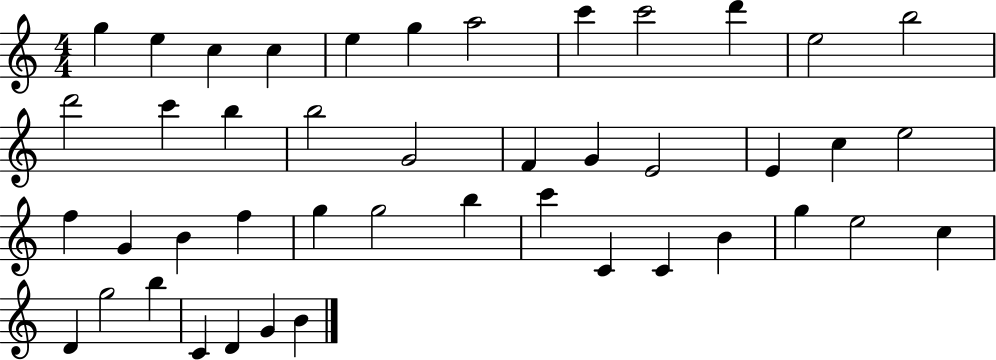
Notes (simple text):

G5/q E5/q C5/q C5/q E5/q G5/q A5/h C6/q C6/h D6/q E5/h B5/h D6/h C6/q B5/q B5/h G4/h F4/q G4/q E4/h E4/q C5/q E5/h F5/q G4/q B4/q F5/q G5/q G5/h B5/q C6/q C4/q C4/q B4/q G5/q E5/h C5/q D4/q G5/h B5/q C4/q D4/q G4/q B4/q